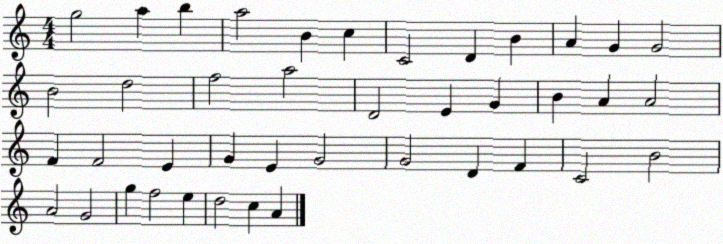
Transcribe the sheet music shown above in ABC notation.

X:1
T:
M:4/4
L:1/8
K:C
g4 a2 b2 | a4 B2 c2 | C4 D2 B2 | A2 G2 G4 |
B4 d4 | f4 a4 | D4 E2 G2 | B2 A2 A4 |
F2 F4 E2 | G2 E2 G4 | G4 D2 F2 | C4 B4 |
A4 G4 | g2 f4 e2 | d4 c2 A2 |]